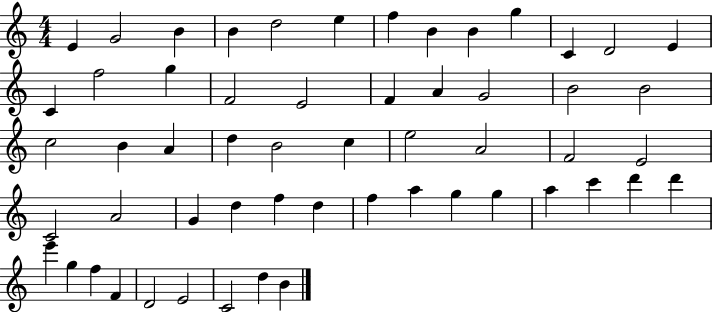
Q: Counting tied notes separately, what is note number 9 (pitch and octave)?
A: B4